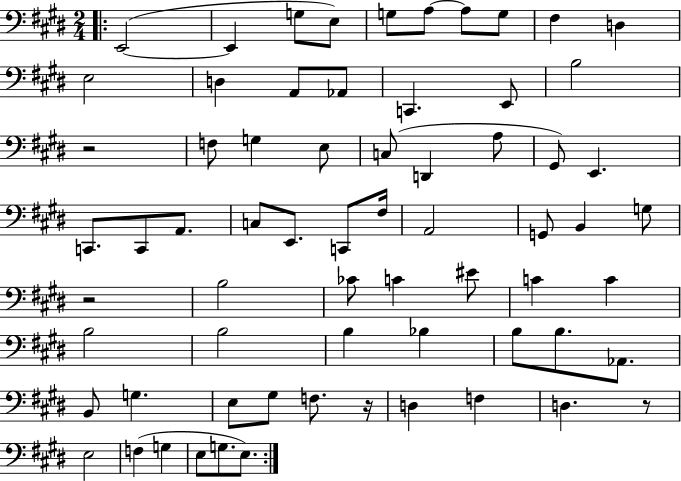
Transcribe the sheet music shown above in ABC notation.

X:1
T:
M:2/4
L:1/8
K:E clef=bass
|: (E,,4- | E,,2 =G, E,) | =G, A,- A, =G, | F,2 =D,2 |
E,4 | =D,2 A,, _A,, | =C,,3 E,, | B,4 |
z4 | =F, =G,2 E, | (=C, =D,,2 A, | G,,) E,,3 |
=C,,3/2 =C,, A,,3/2 | =C, E,,3/2 =C,, F,/2 | A,,4 | =G,, B,,2 =G, |
z4 | B,4 | _C =C2 ^E | =C2 =C2 |
B,4 | B,4 | B,2 _B,2 | B, B,3/2 _A,,3/2 |
B,, =G,3 | E, G, =F,3/2 z/2 | =D,2 =F,2 | =D,3 z |
E,4 | (=F,2 =G,2 | E, =G,3/2 E,3/2) :|